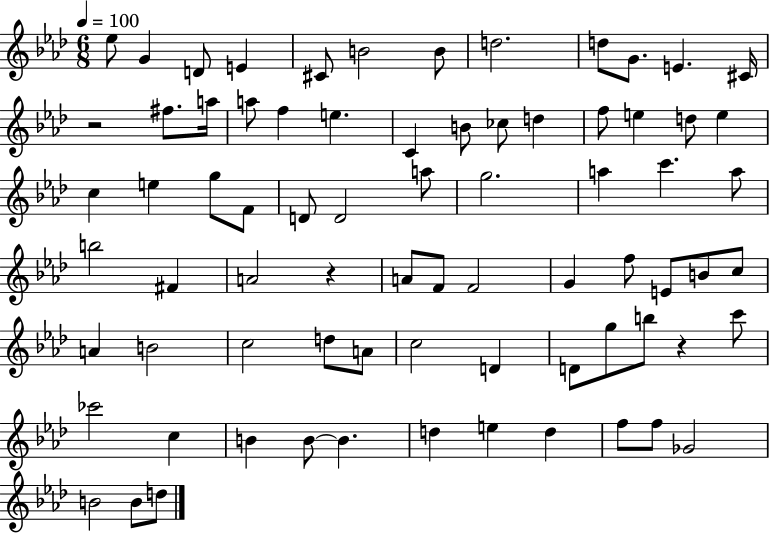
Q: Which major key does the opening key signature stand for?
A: Ab major